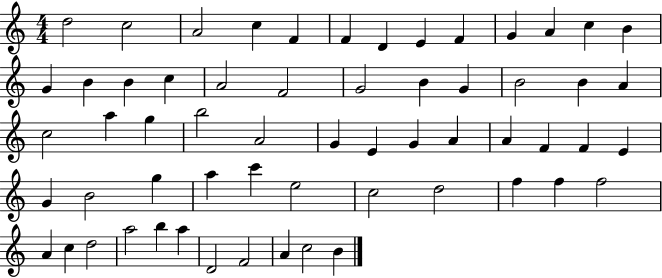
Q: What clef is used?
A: treble